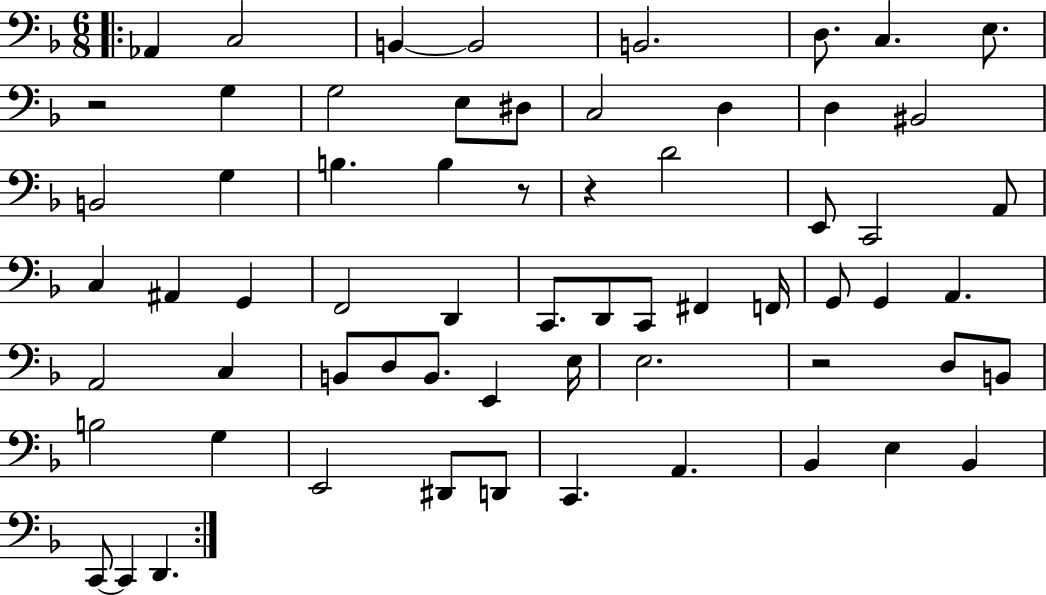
X:1
T:
M:6/8
L:1/8
K:F clef=bass
|: _A,,2 C,4 | =B,,2- =B,,4 | =B,,6 | D,3/2 C,3 E,3/2 |
z4 G,2 | G,4 E, ^D, | C,4 D,2 | D,2 ^B,,4 |
=B,,4 G,2 | =B,3 =B,2 z | z2 D4 | E,, C,,4 A,, |
C,2 ^A,,2 G,,2 | F,,4 D,,2 | C,,3/2 D,, C,, ^F,,2 =F,,/2 | G,, G,,2 A,,3 |
A,,4 C,2 | =B,, D, =B,,3/2 E,,2 E,/2 | E,6 | z4 D, =B,, |
=B,4 G,2 | E,,4 ^D,, =D,, | C,,3 A,,3 | B,,2 E,2 B,,2 |
C,,- C,,2 D,,3 :|